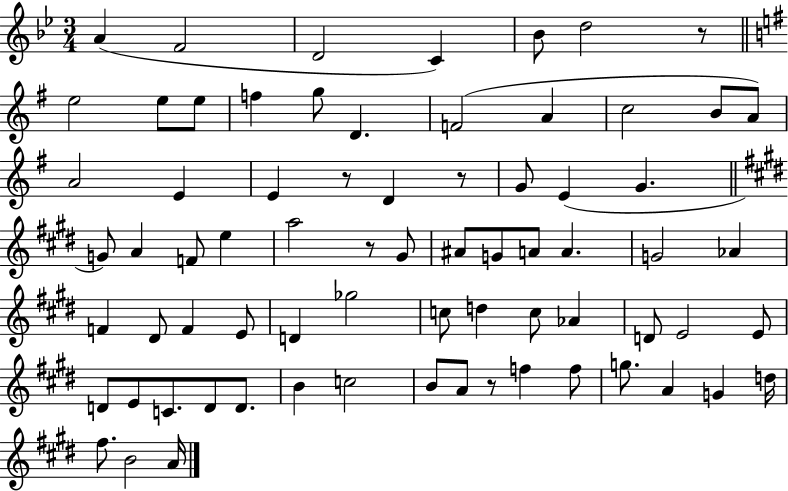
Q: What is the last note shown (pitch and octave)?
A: A4